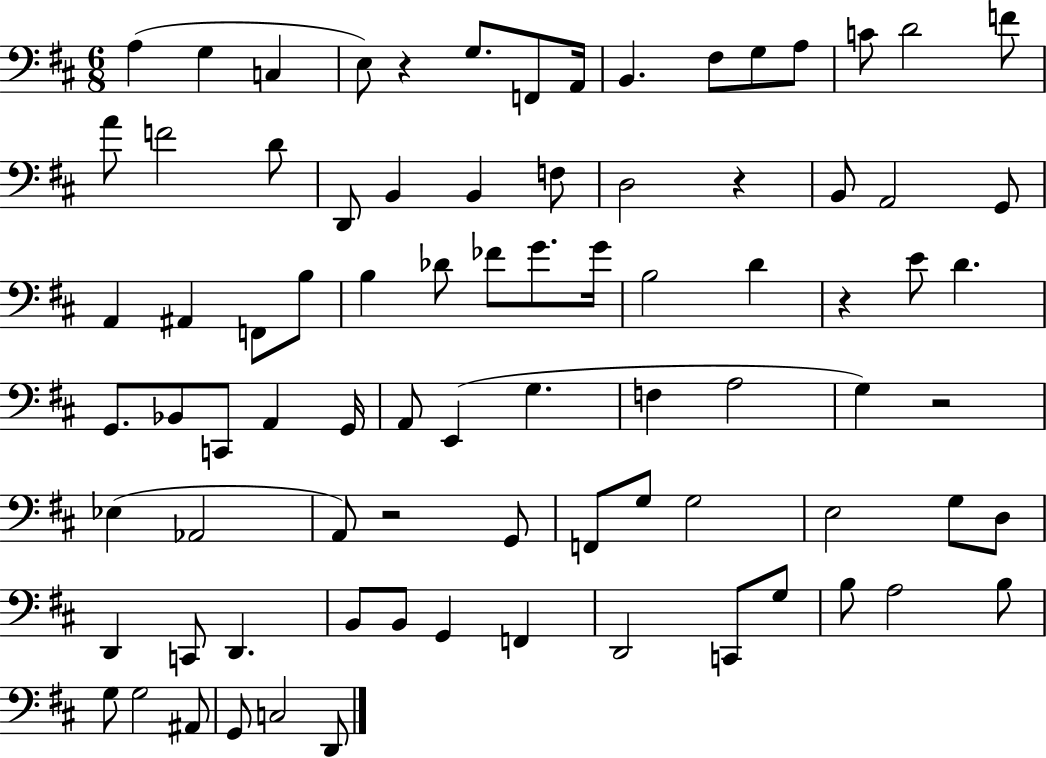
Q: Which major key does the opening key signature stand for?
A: D major